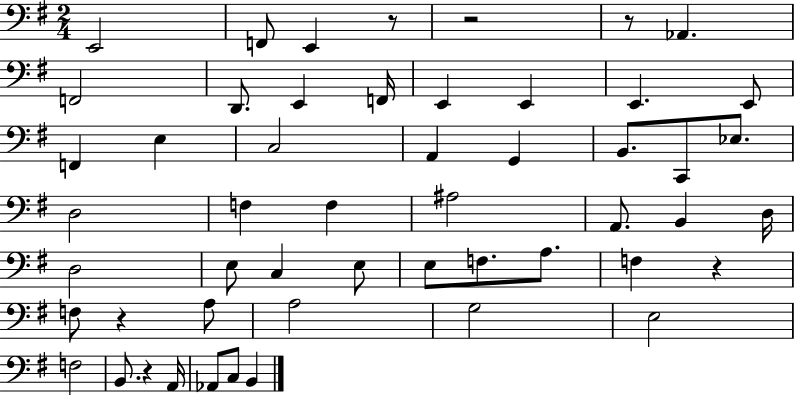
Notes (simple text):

E2/h F2/e E2/q R/e R/h R/e Ab2/q. F2/h D2/e. E2/q F2/s E2/q E2/q E2/q. E2/e F2/q E3/q C3/h A2/q G2/q B2/e. C2/e Eb3/e. D3/h F3/q F3/q A#3/h A2/e. B2/q D3/s D3/h E3/e C3/q E3/e E3/e F3/e. A3/e. F3/q R/q F3/e R/q A3/e A3/h G3/h E3/h F3/h B2/e. R/q A2/s Ab2/e C3/e B2/q